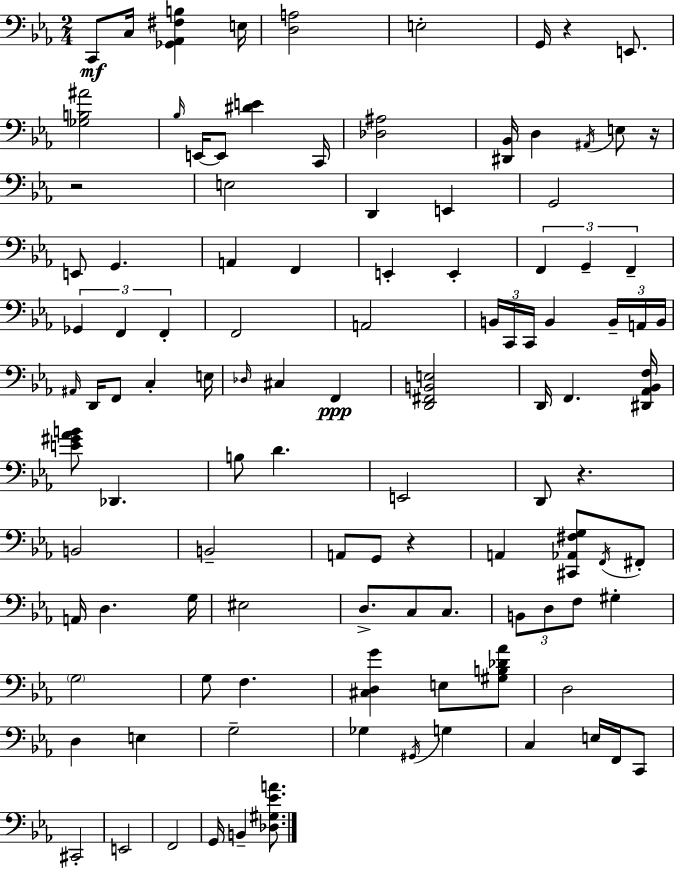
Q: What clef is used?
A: bass